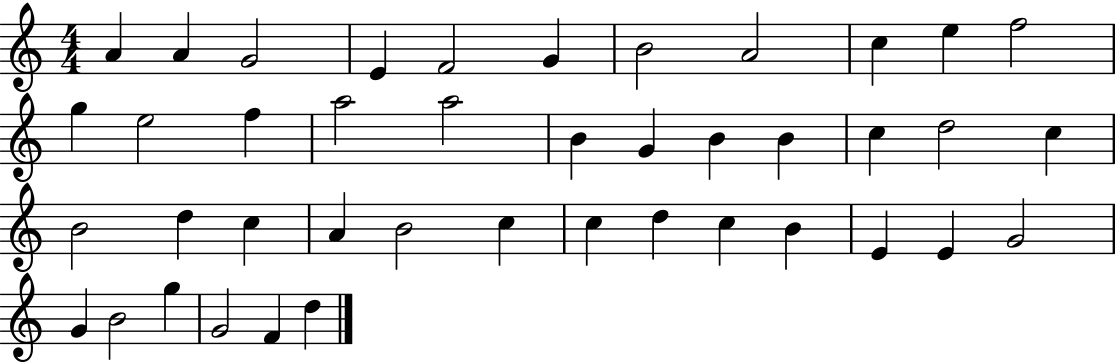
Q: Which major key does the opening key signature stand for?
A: C major